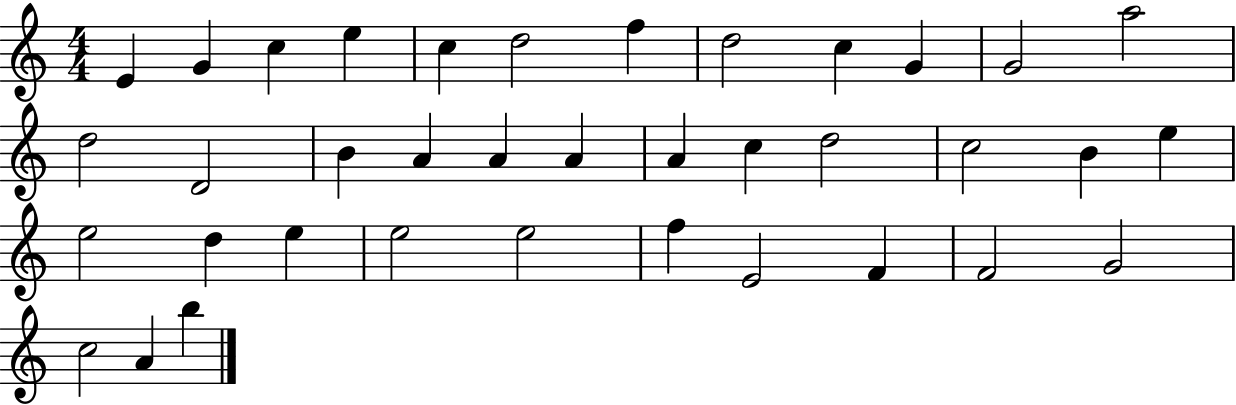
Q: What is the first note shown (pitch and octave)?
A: E4